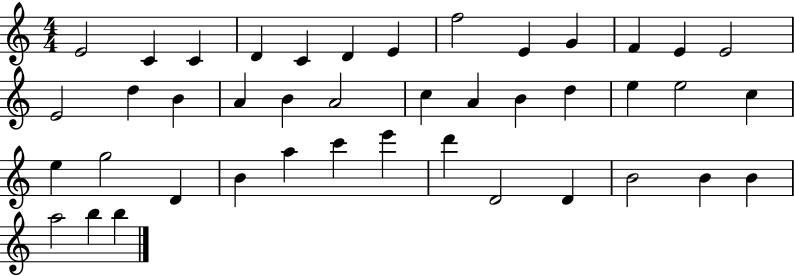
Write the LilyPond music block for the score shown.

{
  \clef treble
  \numericTimeSignature
  \time 4/4
  \key c \major
  e'2 c'4 c'4 | d'4 c'4 d'4 e'4 | f''2 e'4 g'4 | f'4 e'4 e'2 | \break e'2 d''4 b'4 | a'4 b'4 a'2 | c''4 a'4 b'4 d''4 | e''4 e''2 c''4 | \break e''4 g''2 d'4 | b'4 a''4 c'''4 e'''4 | d'''4 d'2 d'4 | b'2 b'4 b'4 | \break a''2 b''4 b''4 | \bar "|."
}